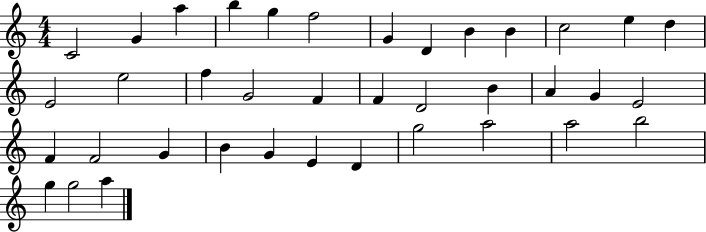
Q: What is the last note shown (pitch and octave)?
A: A5